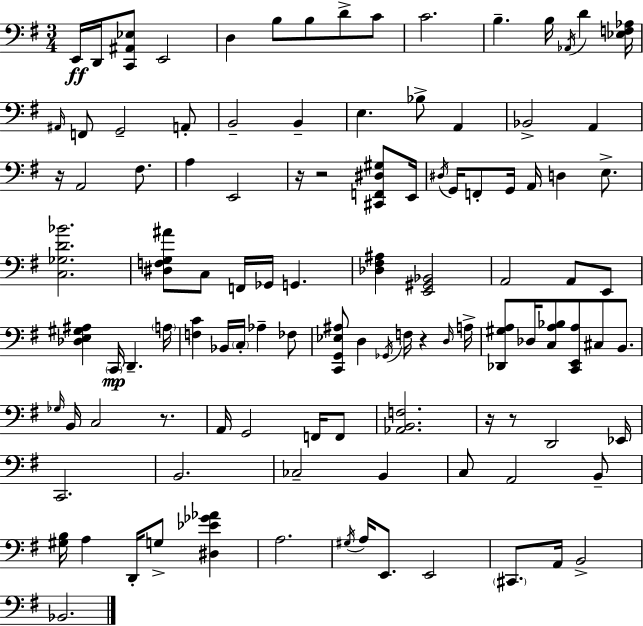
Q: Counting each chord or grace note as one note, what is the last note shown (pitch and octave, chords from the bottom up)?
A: Bb2